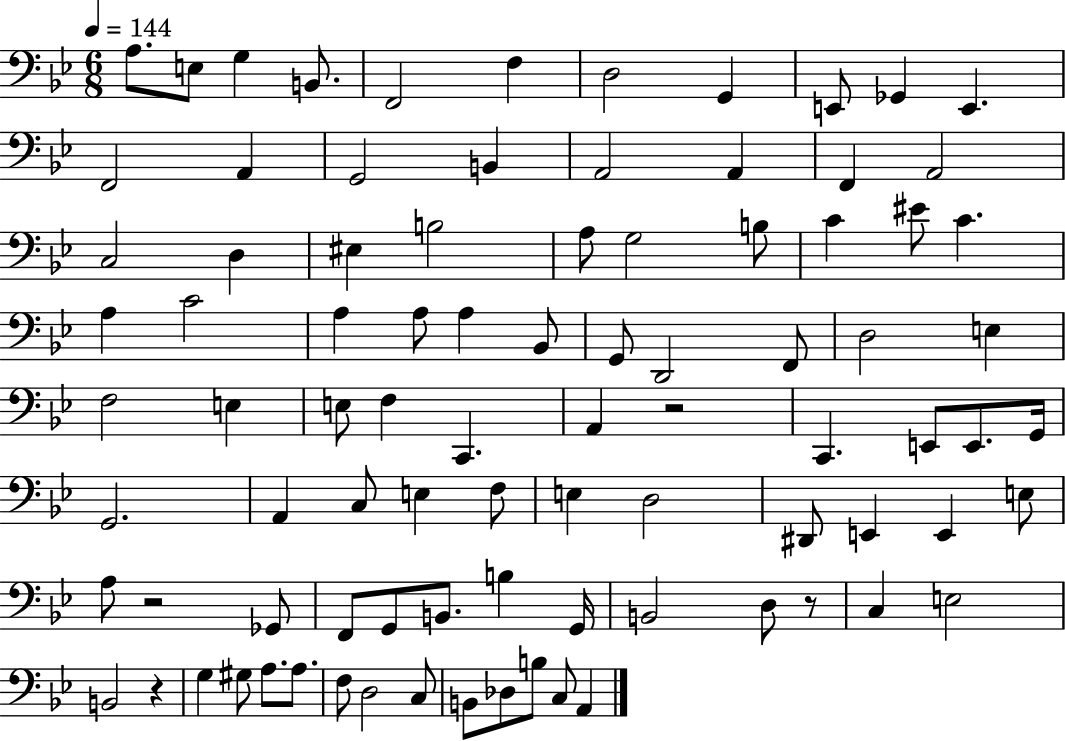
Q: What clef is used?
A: bass